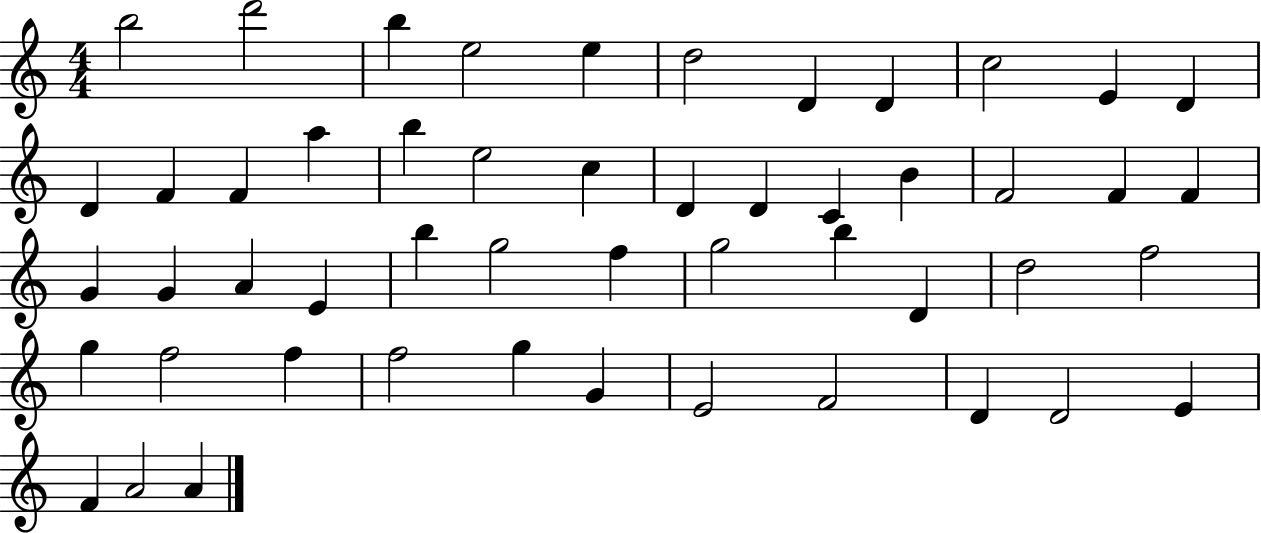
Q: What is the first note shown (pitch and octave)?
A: B5